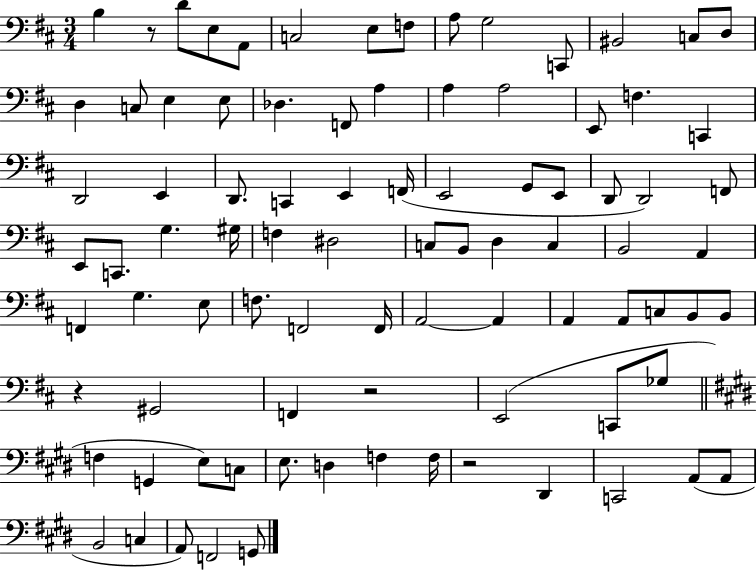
{
  \clef bass
  \numericTimeSignature
  \time 3/4
  \key d \major
  b4 r8 d'8 e8 a,8 | c2 e8 f8 | a8 g2 c,8 | bis,2 c8 d8 | \break d4 c8 e4 e8 | des4. f,8 a4 | a4 a2 | e,8 f4. c,4 | \break d,2 e,4 | d,8. c,4 e,4 f,16( | e,2 g,8 e,8 | d,8 d,2) f,8 | \break e,8 c,8. g4. gis16 | f4 dis2 | c8 b,8 d4 c4 | b,2 a,4 | \break f,4 g4. e8 | f8. f,2 f,16 | a,2~ a,4 | a,4 a,8 c8 b,8 b,8 | \break r4 gis,2 | f,4 r2 | e,2( c,8 ges8 | \bar "||" \break \key e \major f4 g,4 e8) c8 | e8. d4 f4 f16 | r2 dis,4 | c,2 a,8( a,8 | \break b,2 c4 | a,8) f,2 g,8 | \bar "|."
}